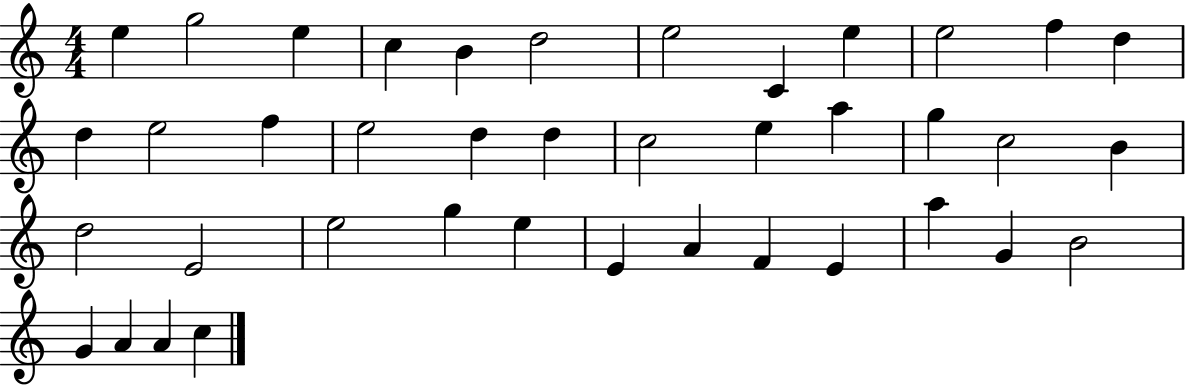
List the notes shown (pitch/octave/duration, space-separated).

E5/q G5/h E5/q C5/q B4/q D5/h E5/h C4/q E5/q E5/h F5/q D5/q D5/q E5/h F5/q E5/h D5/q D5/q C5/h E5/q A5/q G5/q C5/h B4/q D5/h E4/h E5/h G5/q E5/q E4/q A4/q F4/q E4/q A5/q G4/q B4/h G4/q A4/q A4/q C5/q